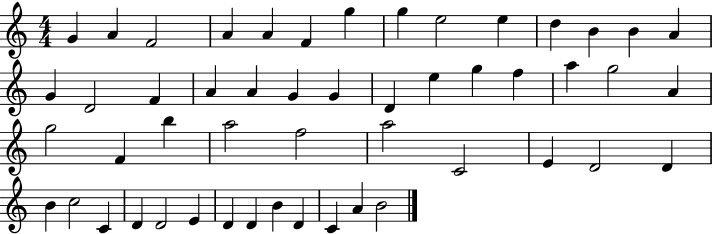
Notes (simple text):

G4/q A4/q F4/h A4/q A4/q F4/q G5/q G5/q E5/h E5/q D5/q B4/q B4/q A4/q G4/q D4/h F4/q A4/q A4/q G4/q G4/q D4/q E5/q G5/q F5/q A5/q G5/h A4/q G5/h F4/q B5/q A5/h F5/h A5/h C4/h E4/q D4/h D4/q B4/q C5/h C4/q D4/q D4/h E4/q D4/q D4/q B4/q D4/q C4/q A4/q B4/h